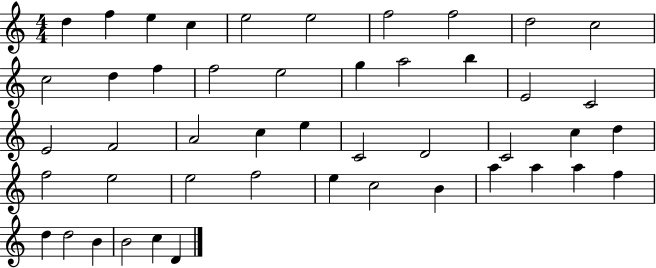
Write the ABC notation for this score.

X:1
T:
M:4/4
L:1/8
K:C
d2 f2 e2 c2 | e4 e4 | f4 f4 | d4 c4 |
c4 d2 f2 | f4 e4 | g2 a4 b2 | E4 C4 |
E4 F4 | A4 c2 e2 | C4 D4 | C4 c2 d2 |
f4 e4 | e4 f4 | e2 c4 B2 | a2 a2 a2 f2 |
d2 d4 B2 | B4 c2 D2 |]